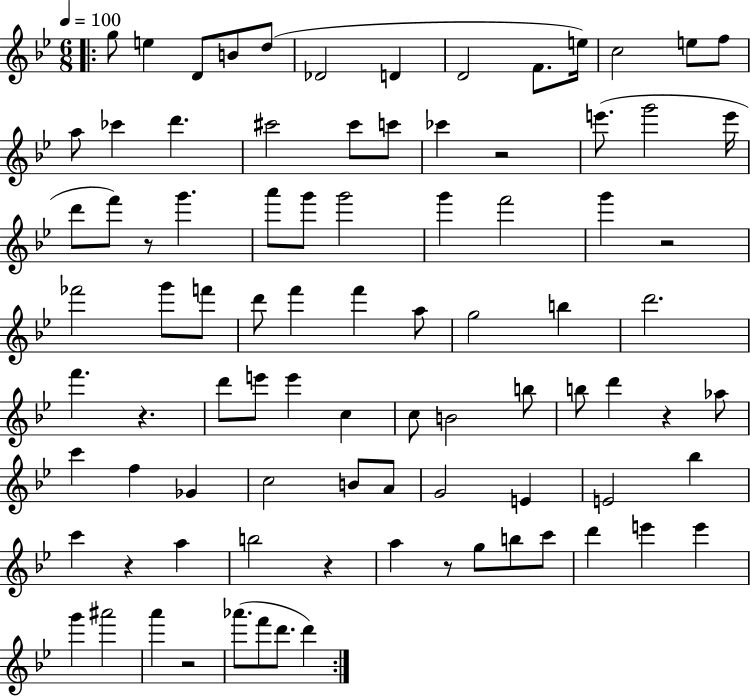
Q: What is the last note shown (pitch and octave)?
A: D6